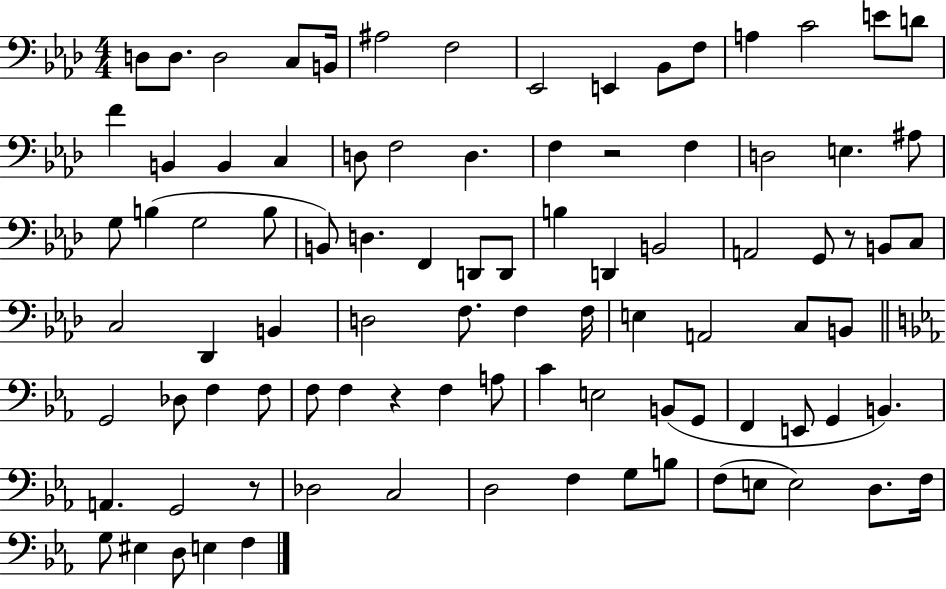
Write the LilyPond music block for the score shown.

{
  \clef bass
  \numericTimeSignature
  \time 4/4
  \key aes \major
  d8 d8. d2 c8 b,16 | ais2 f2 | ees,2 e,4 bes,8 f8 | a4 c'2 e'8 d'8 | \break f'4 b,4 b,4 c4 | d8 f2 d4. | f4 r2 f4 | d2 e4. ais8 | \break g8 b4( g2 b8 | b,8) d4. f,4 d,8 d,8 | b4 d,4 b,2 | a,2 g,8 r8 b,8 c8 | \break c2 des,4 b,4 | d2 f8. f4 f16 | e4 a,2 c8 b,8 | \bar "||" \break \key ees \major g,2 des8 f4 f8 | f8 f4 r4 f4 a8 | c'4 e2 b,8( g,8 | f,4 e,8 g,4 b,4.) | \break a,4. g,2 r8 | des2 c2 | d2 f4 g8 b8 | f8( e8 e2) d8. f16 | \break g8 eis4 d8 e4 f4 | \bar "|."
}